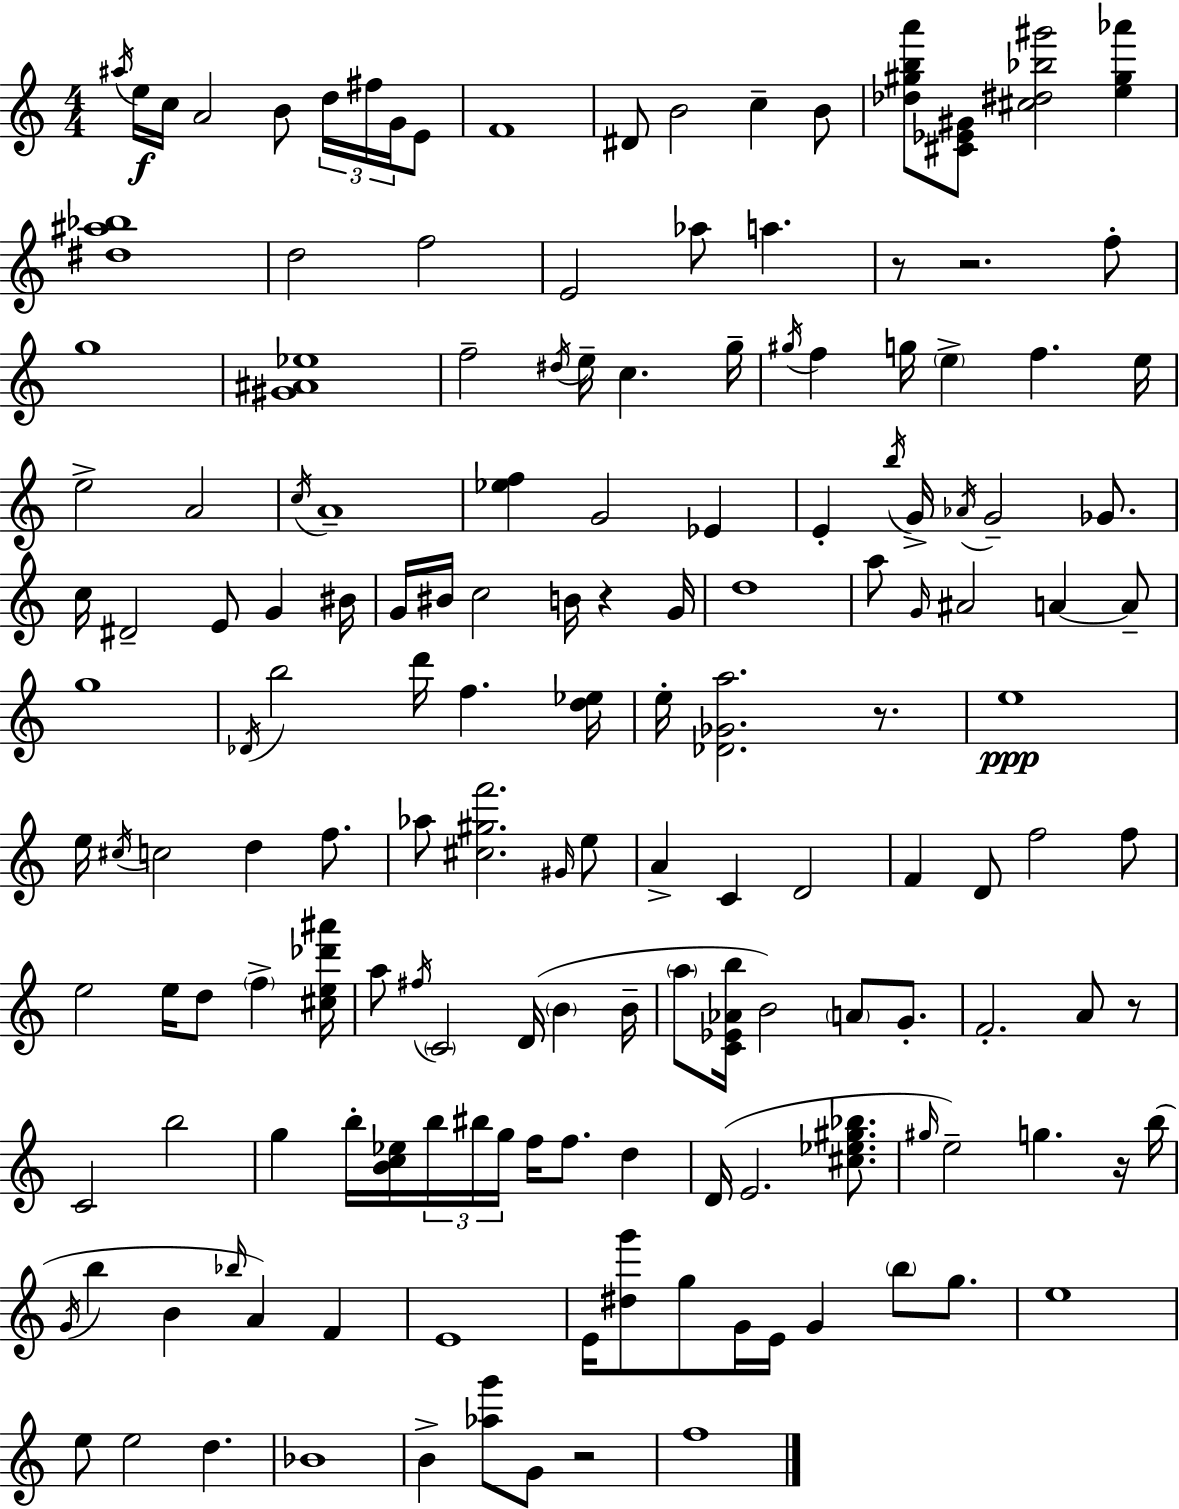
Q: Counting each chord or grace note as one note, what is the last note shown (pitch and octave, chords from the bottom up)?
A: F5